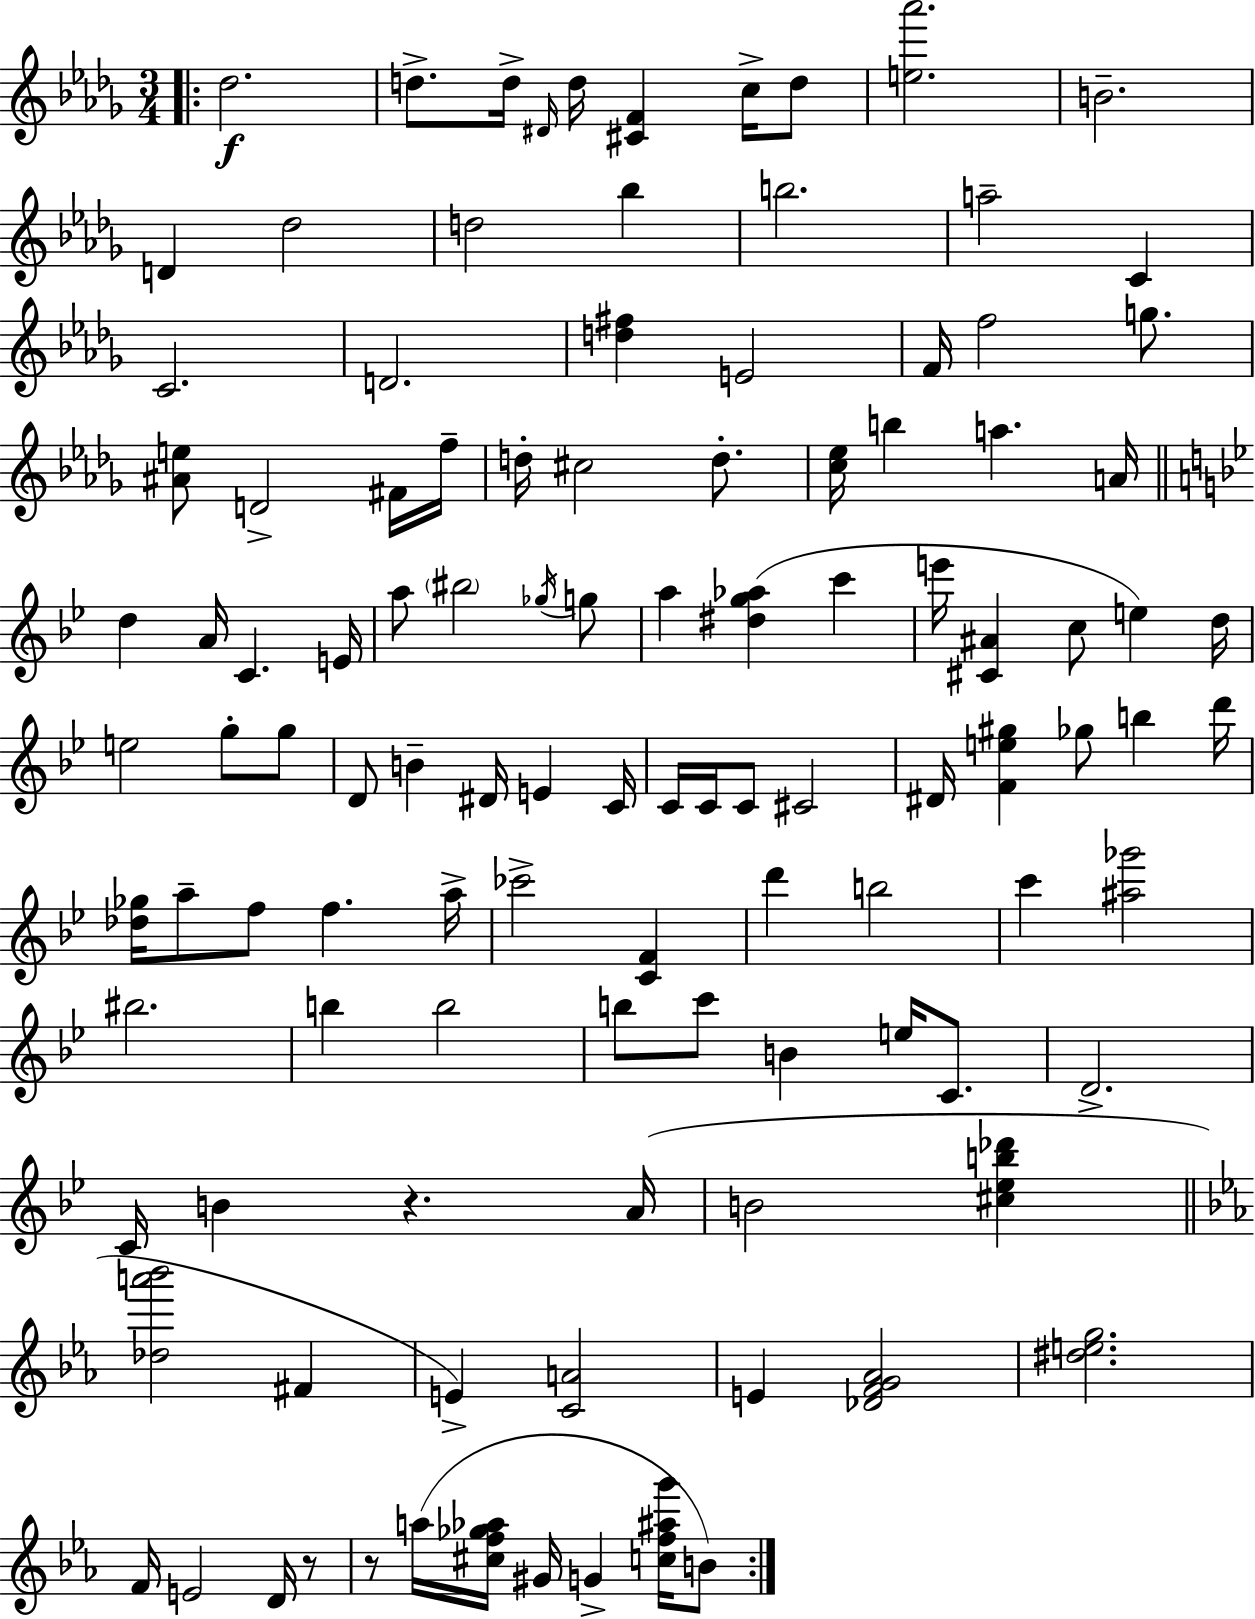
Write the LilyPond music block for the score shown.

{
  \clef treble
  \numericTimeSignature
  \time 3/4
  \key bes \minor
  \repeat volta 2 { \bar ".|:" des''2.\f | d''8.-> d''16-> \grace { dis'16 } d''16 <cis' f'>4 c''16-> d''8 | <e'' aes'''>2. | b'2.-- | \break d'4 des''2 | d''2 bes''4 | b''2. | a''2-- c'4 | \break c'2. | d'2. | <d'' fis''>4 e'2 | f'16 f''2 g''8. | \break <ais' e''>8 d'2-> fis'16 f''16-- | d''16-. cis''2 d''8.-. | <c'' ees''>16 b''4 a''4. a'16 | \bar "||" \break \key bes \major d''4 a'16 c'4. e'16 | a''8 \parenthesize bis''2 \acciaccatura { ges''16 } g''8 | a''4 <dis'' g'' aes''>4( c'''4 | e'''16 <cis' ais'>4 c''8 e''4) d''16 | \break e''2 g''8-. g''8 | d'8 b'4-- dis'16 e'4 c'16 | c'16 c'16 c'8 cis'2 | dis'16 <f' e'' gis''>4 ges''8 b''4 d'''16 | \break <des'' ges''>16 a''8-- f''8 f''4. a''16-> | ces'''2-> <c' f'>4 | d'''4 b''2 | c'''4 <ais'' ges'''>2 | \break bis''2. | b''4 b''2 | b''8 c'''8 b'4 e''16 c'8. | d'2.-> | \break c'16 b'4 r4. a'16( | b'2 <cis'' ees'' b'' des'''>4 | \bar "||" \break \key c \minor <des'' a''' bes'''>2 fis'4 | e'4->) <c' a'>2 | e'4 <des' f' g' aes'>2 | <dis'' e'' g''>2. | \break f'16 e'2 d'16 r8 | r8 a''16( <cis'' f'' ges'' aes''>16 gis'16 g'4-> <c'' f'' ais'' g'''>16 b'8) | }
}